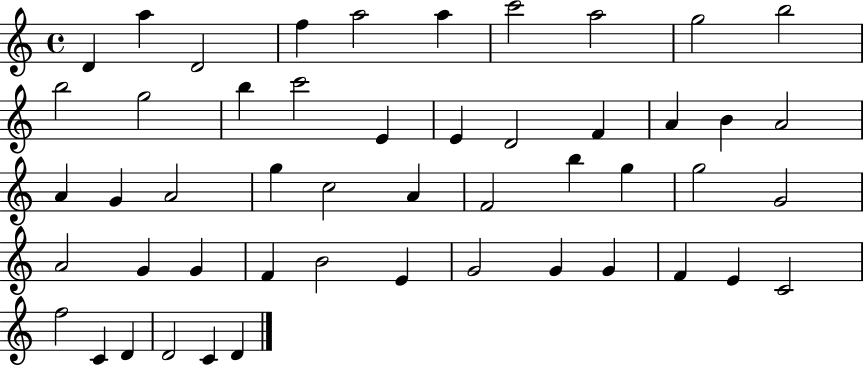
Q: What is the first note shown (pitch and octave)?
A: D4